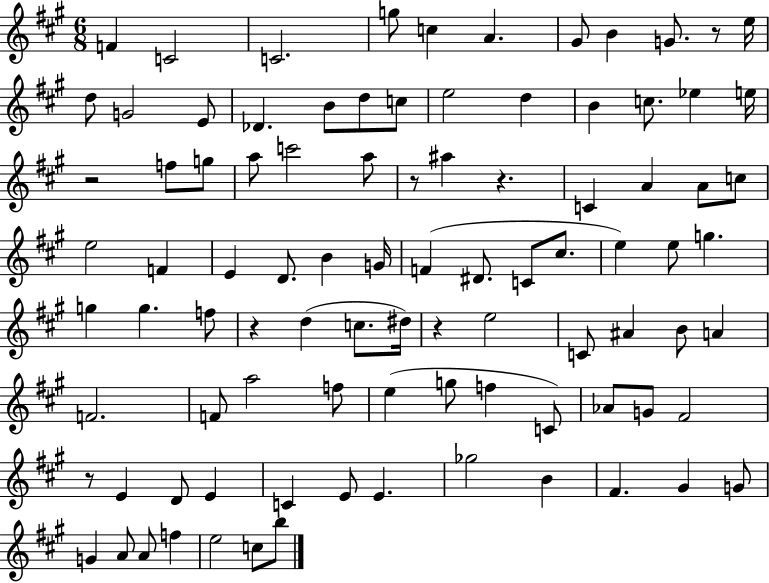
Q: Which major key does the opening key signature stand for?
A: A major